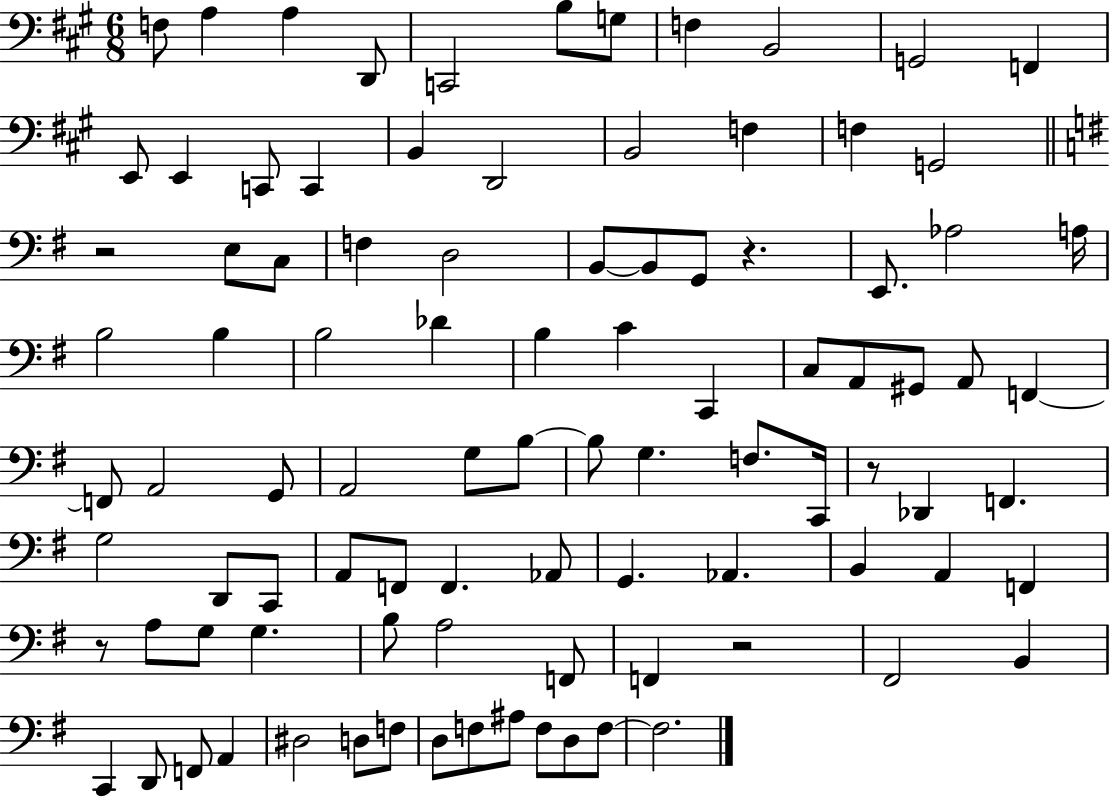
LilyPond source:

{
  \clef bass
  \numericTimeSignature
  \time 6/8
  \key a \major
  f8 a4 a4 d,8 | c,2 b8 g8 | f4 b,2 | g,2 f,4 | \break e,8 e,4 c,8 c,4 | b,4 d,2 | b,2 f4 | f4 g,2 | \break \bar "||" \break \key g \major r2 e8 c8 | f4 d2 | b,8~ b,8 g,8 r4. | e,8. aes2 a16 | \break b2 b4 | b2 des'4 | b4 c'4 c,4 | c8 a,8 gis,8 a,8 f,4~ | \break f,8 a,2 g,8 | a,2 g8 b8~ | b8 g4. f8. c,16 | r8 des,4 f,4. | \break g2 d,8 c,8 | a,8 f,8 f,4. aes,8 | g,4. aes,4. | b,4 a,4 f,4 | \break r8 a8 g8 g4. | b8 a2 f,8 | f,4 r2 | fis,2 b,4 | \break c,4 d,8 f,8 a,4 | dis2 d8 f8 | d8 f8 ais8 f8 d8 f8~ | f2. | \break \bar "|."
}